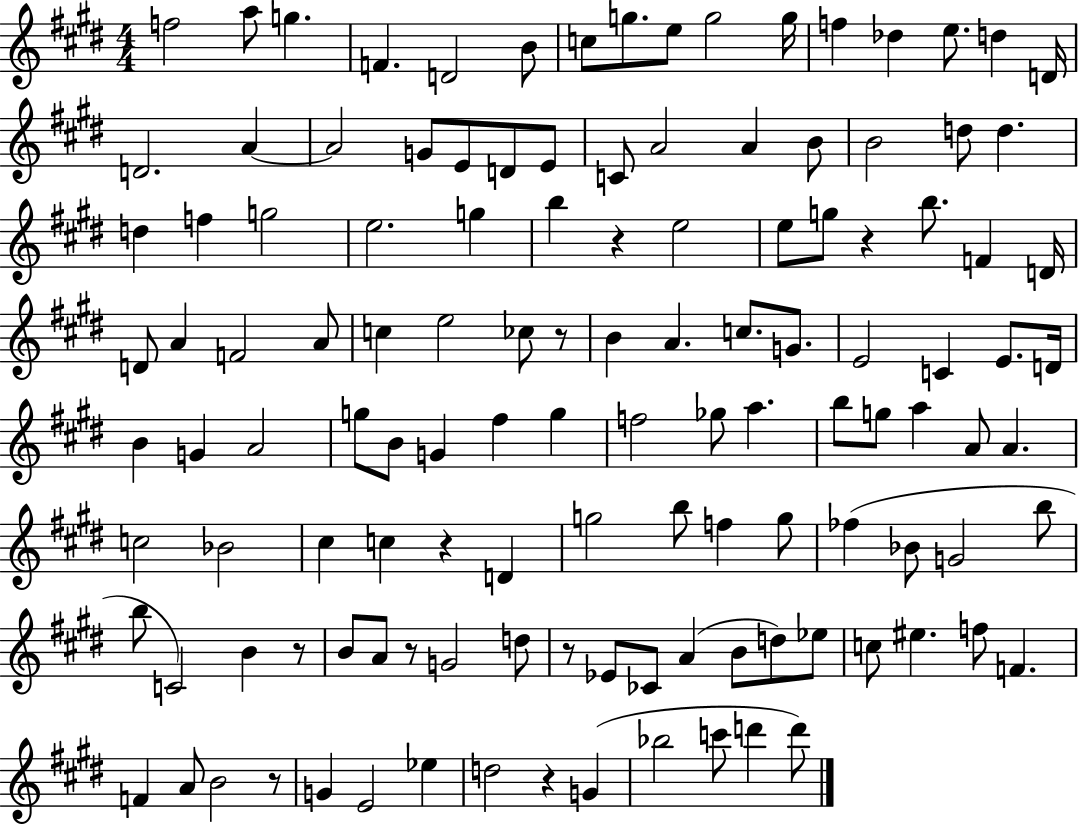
{
  \clef treble
  \numericTimeSignature
  \time 4/4
  \key e \major
  f''2 a''8 g''4. | f'4. d'2 b'8 | c''8 g''8. e''8 g''2 g''16 | f''4 des''4 e''8. d''4 d'16 | \break d'2. a'4~ | a'2 g'8 e'8 d'8 e'8 | c'8 a'2 a'4 b'8 | b'2 d''8 d''4. | \break d''4 f''4 g''2 | e''2. g''4 | b''4 r4 e''2 | e''8 g''8 r4 b''8. f'4 d'16 | \break d'8 a'4 f'2 a'8 | c''4 e''2 ces''8 r8 | b'4 a'4. c''8. g'8. | e'2 c'4 e'8. d'16 | \break b'4 g'4 a'2 | g''8 b'8 g'4 fis''4 g''4 | f''2 ges''8 a''4. | b''8 g''8 a''4 a'8 a'4. | \break c''2 bes'2 | cis''4 c''4 r4 d'4 | g''2 b''8 f''4 g''8 | fes''4( bes'8 g'2 b''8 | \break b''8 c'2) b'4 r8 | b'8 a'8 r8 g'2 d''8 | r8 ees'8 ces'8 a'4( b'8 d''8) ees''8 | c''8 eis''4. f''8 f'4. | \break f'4 a'8 b'2 r8 | g'4 e'2 ees''4 | d''2 r4 g'4( | bes''2 c'''8 d'''4 d'''8) | \break \bar "|."
}